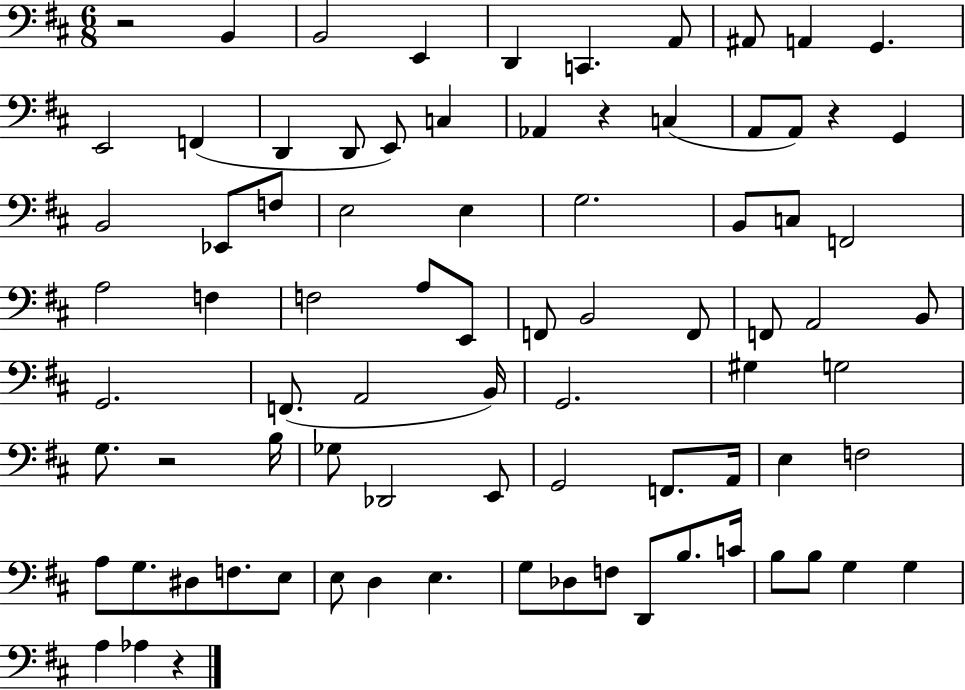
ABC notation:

X:1
T:
M:6/8
L:1/8
K:D clef=bass
z4 B,,2 | B,,4 E,,2 | D,,2 =C,,3 A,, | ^A,, =A,,2 G,,3 |
E,,4 (=F,,2 | D,,2 D,, E,,) =C,2 | _A,,2 z2 (=C,2 | A,, A,,) z2 G,,2 |
B,,4 _E,, =F, | E,4 E,2 | G,6 | B,, =C, =F,,4 |
A,4 =F,2 | =F,4 A, E,, | =F,, B,,4 =F,, | =F,, A,,4 B,, |
G,,6 | (=F,,3/2 A,,4 B,,/2) | G,,6 | ^G,2 =G,4 |
G,3/2 z4 B,/2 | _G, _D,,4 E,, | G,,4 =F,,3/2 A,,/2 | E,2 =F,4 |
A, G,3/2 ^D, =F,3/2 E, | E, D,2 E,3 | G, _D, =F, =D,, B,3/2 =C/2 | B, B, G,2 G,2 |
A,2 _A,2 z2 |]